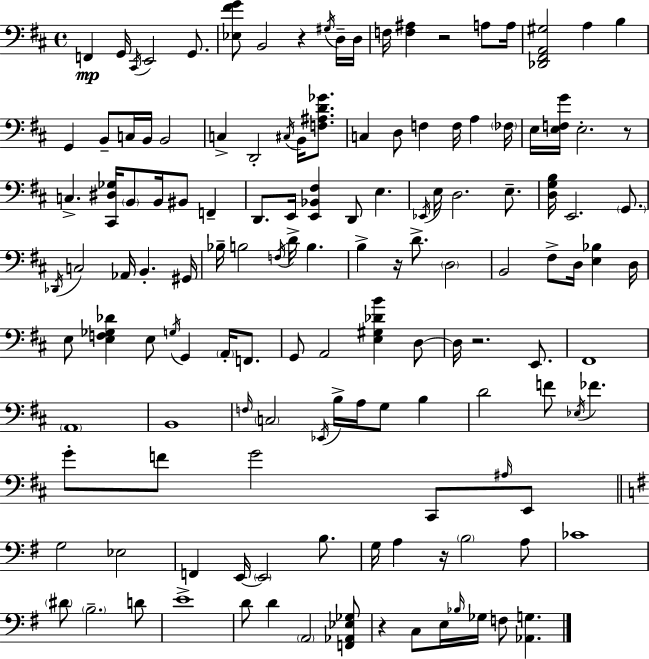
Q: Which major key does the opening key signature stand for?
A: D major